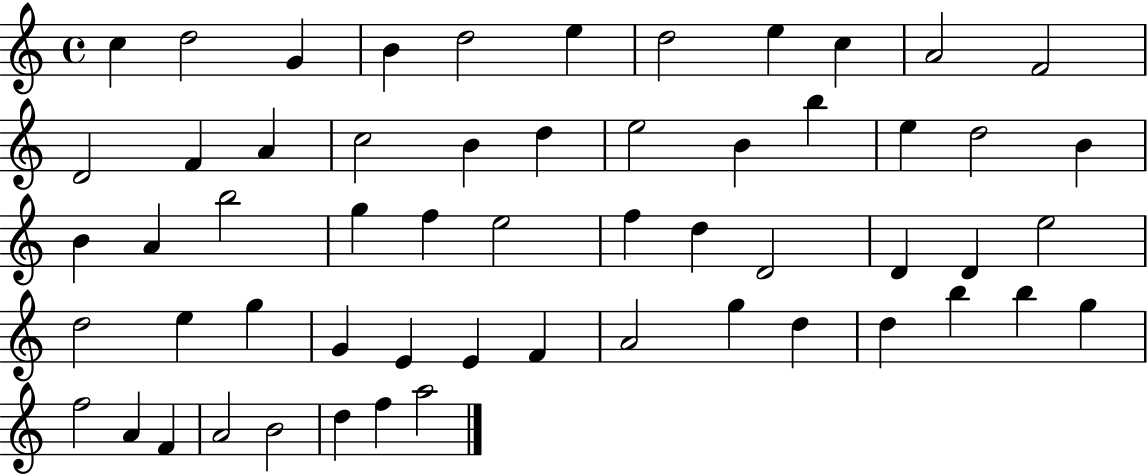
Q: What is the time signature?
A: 4/4